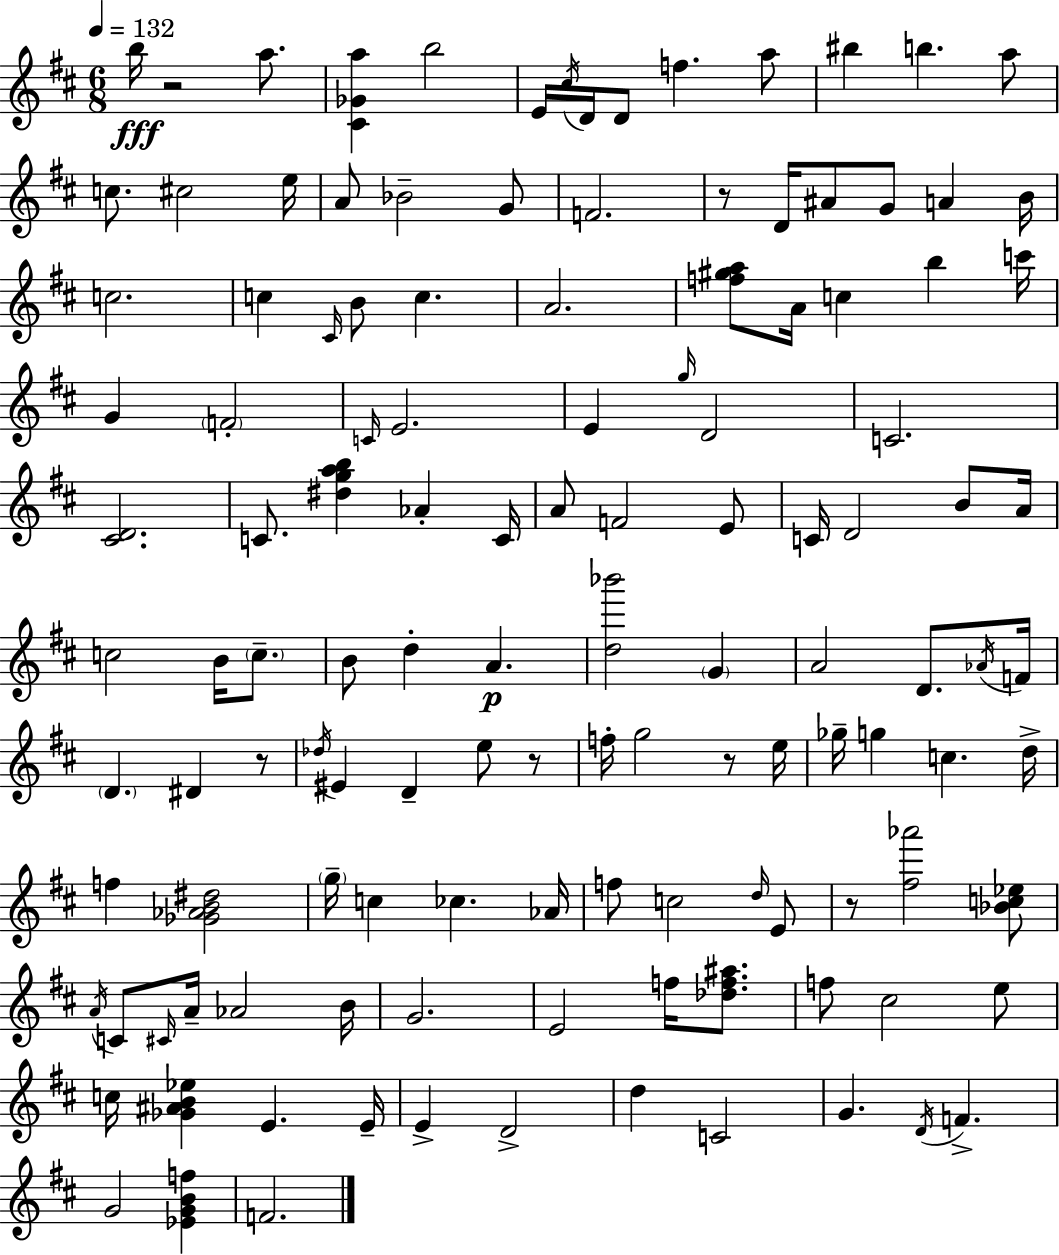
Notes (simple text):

B5/s R/h A5/e. [C#4,Gb4,A5]/q B5/h E4/s {C#5/s} D4/s D4/e F5/q. A5/e B#5/q B5/q. A5/e C5/e. C#5/h E5/s A4/e Bb4/h G4/e F4/h. R/e D4/s A#4/e G4/e A4/q B4/s C5/h. C5/q {C#4/s} B4/e C5/q. A4/h. [F5,G#5,A5]/e A4/s C5/q B5/q C6/s G4/q F4/h {C4/s} E4/h. E4/q {G5/s} D4/h C4/h. [C#4,D4]/h. C4/e. [D#5,G5,A5,B5]/q Ab4/q C4/s A4/e F4/h E4/e C4/s D4/h B4/e A4/s C5/h B4/s C5/e. B4/e D5/q A4/q. [D5,Bb6]/h G4/q A4/h D4/e. {Ab4/s} F4/s D4/q. D#4/q R/e {Db5/s} E#4/q D4/q E5/e R/e F5/s G5/h R/e E5/s Gb5/s G5/q C5/q. D5/s F5/q [Gb4,Ab4,B4,D#5]/h G5/s C5/q Cb5/q. Ab4/s F5/e C5/h {D5/s} E4/e R/e [F#5,Ab6]/h [Bb4,C5,Eb5]/e {A4/s} C4/e {C#4/s} A4/s Ab4/h B4/s G4/h. E4/h F5/s [Db5,F5,A#5]/e. F5/e C#5/h E5/e C5/s [Gb4,A#4,B4,Eb5]/q E4/q. E4/s E4/q D4/h D5/q C4/h G4/q. {D4/s} F4/q. G4/h [Eb4,G4,B4,F5]/q F4/h.